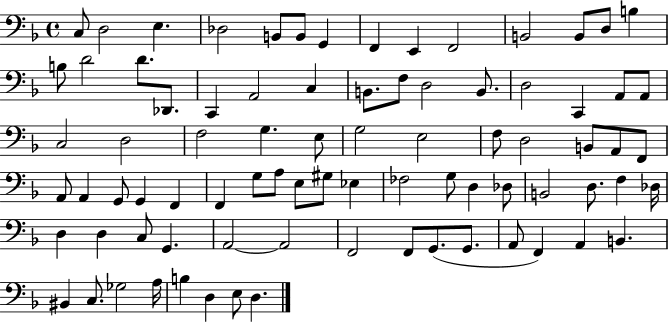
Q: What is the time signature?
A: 4/4